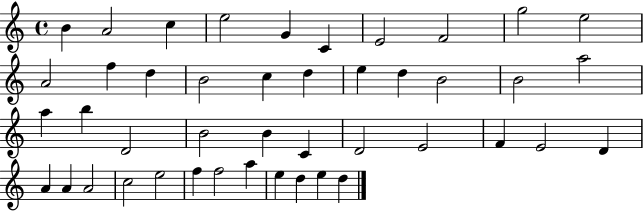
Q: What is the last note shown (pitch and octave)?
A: D5